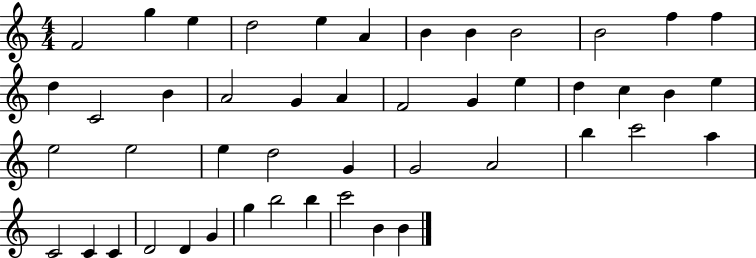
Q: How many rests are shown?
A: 0